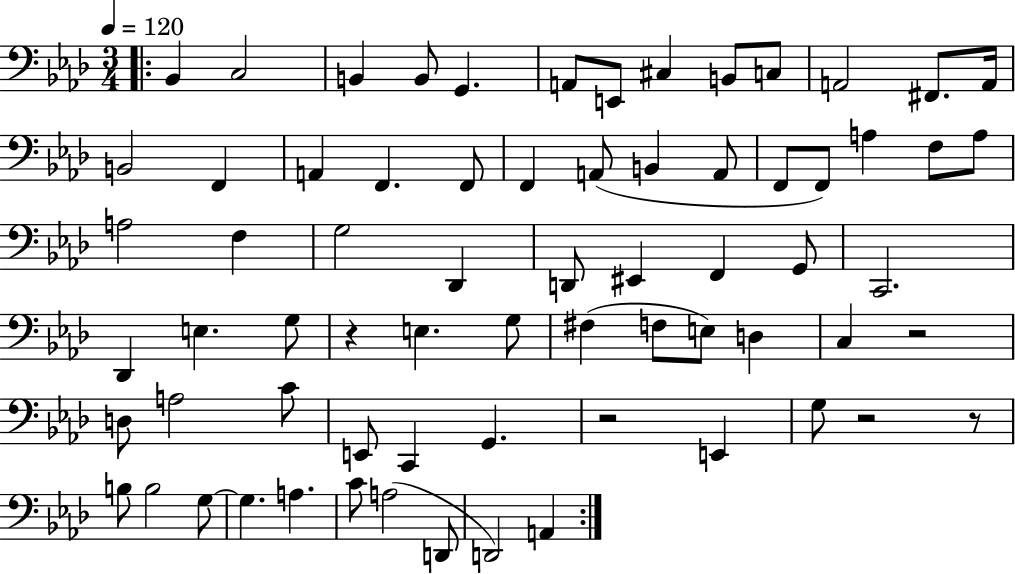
Bb2/q C3/h B2/q B2/e G2/q. A2/e E2/e C#3/q B2/e C3/e A2/h F#2/e. A2/s B2/h F2/q A2/q F2/q. F2/e F2/q A2/e B2/q A2/e F2/e F2/e A3/q F3/e A3/e A3/h F3/q G3/h Db2/q D2/e E#2/q F2/q G2/e C2/h. Db2/q E3/q. G3/e R/q E3/q. G3/e F#3/q F3/e E3/e D3/q C3/q R/h D3/e A3/h C4/e E2/e C2/q G2/q. R/h E2/q G3/e R/h R/e B3/e B3/h G3/e G3/q. A3/q. C4/e A3/h D2/e D2/h A2/q